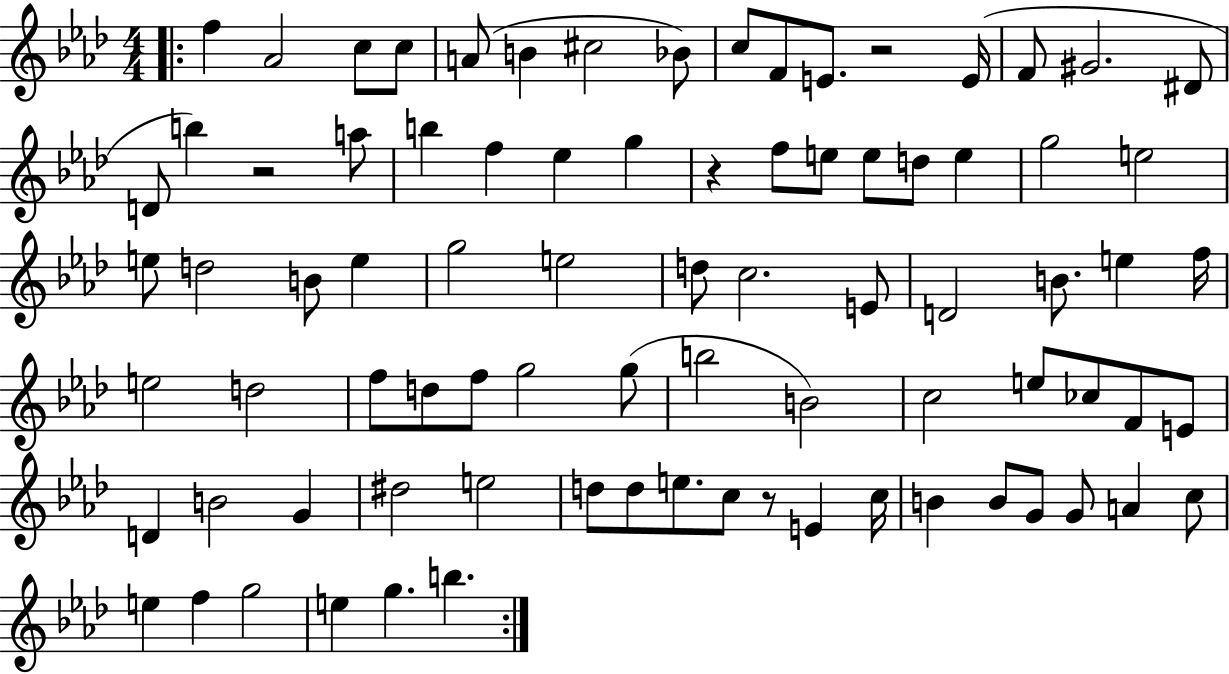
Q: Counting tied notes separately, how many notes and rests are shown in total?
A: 83